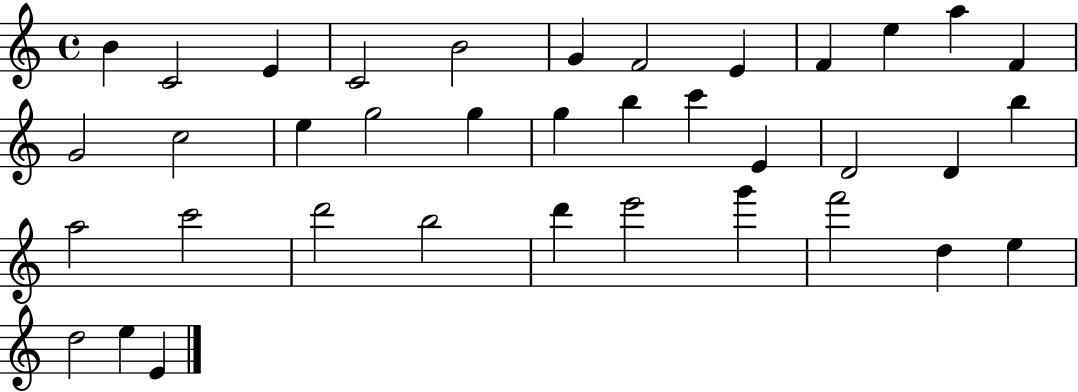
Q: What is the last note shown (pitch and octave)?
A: E4